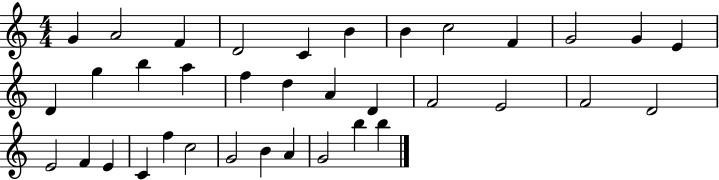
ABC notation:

X:1
T:
M:4/4
L:1/8
K:C
G2 A4 F2 | D4 C2 B2 | B2 c4 F2 | G4 G2 E2 |
D2 g2 b2 a2 | f2 d2 A2 D2 | F4 E4 | F4 D4 |
E4 F2 E2 | C2 f2 c4 | G4 B2 A2 | G4 b2 b2 |]